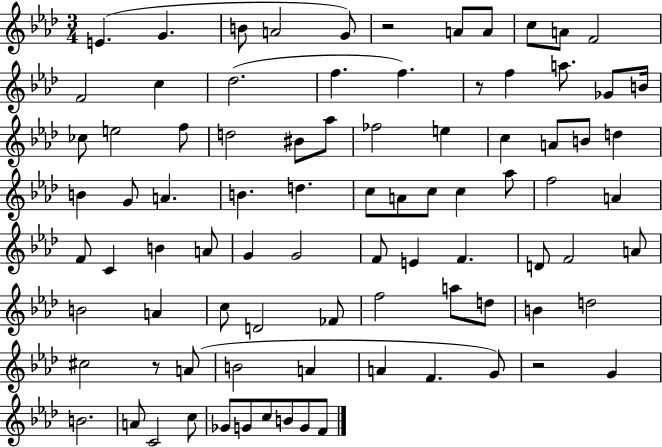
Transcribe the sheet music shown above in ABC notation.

X:1
T:
M:3/4
L:1/8
K:Ab
(=E3 G3 | =B =A4 G) | z4 =A =A | c =A F4 |
F4 c2 | (d6 | f3 f3) | z f2 =a3/2 _G =B/2 |
_c =e4 f | =d4 ^B a | _f4 =e2 | c2 =A =B =d2 |
=B2 G =A3 | =B3 =d3 | c =A c c2 _a | f4 =A2 |
F C2 =B2 =A | G2 G4 | F =E2 F3 | =D F4 =A |
=B4 =A2 | c =D4 _F | f4 =a =d | =B2 =d4 |
^c4 z (=A | =B4 =A2 | =A2 F3 G) | z4 G2 |
=B6 | =A C4 c | _G =G c =B =G F |]